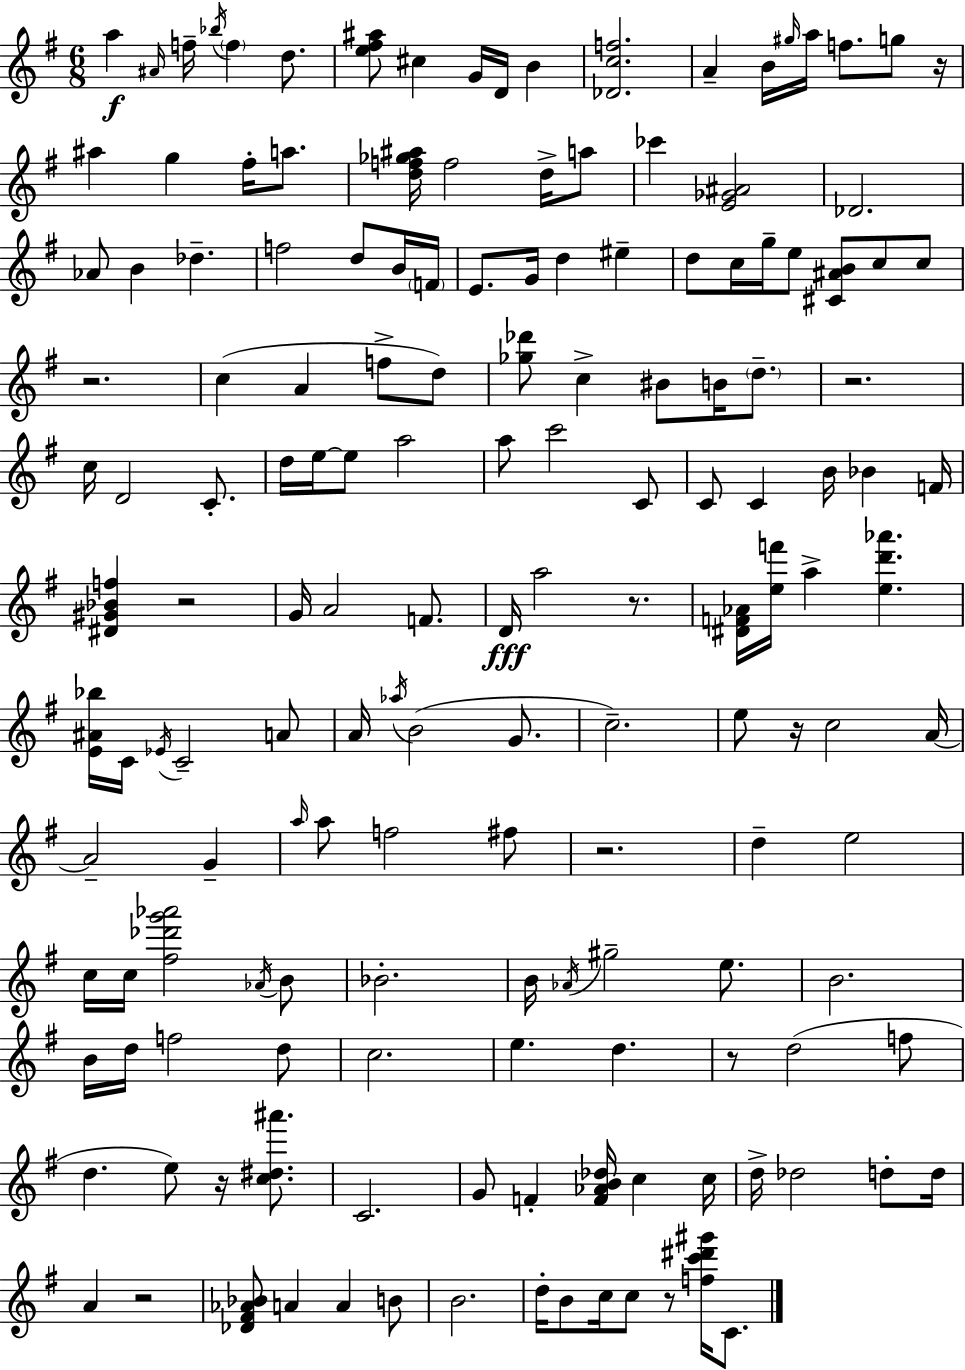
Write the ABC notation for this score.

X:1
T:
M:6/8
L:1/8
K:G
!f!a2 {^A/2} !tenuto!=f/2 {/_b/2} =f2 d3/2 | [ef^a] ^c2 G/2 D/2 B2 | [_Dc=f]6 | !tenuto!A2 B/2 {^g/2} a/2 =f3/2 =g z/2 |
^a2 g2 .f/2 =a3/2 | [d=f_g^a]/2 =f4 !accent!d/2 =a | _c'2 [E_G^A]4 | _D6 |
_A B2 !tenuto!_d3 | =f4 d B/2 =F/2 | E3/2 G/2 d2 !tenuto!^e2 | d c/2 !tenuto!g/2 e [^C^AB] =c =c |
z6 | (c2 A2 !accent!=f d) | [_g_d'] !accent!c2 ^B =B/2 !tenuto!=d3/2 | z6 |
c/2 D4 .C3/2 | d/2 e/2- e a4 | a c'4 C | C C2 B/2 _B2 =F/2 |
[^D^G_B=f]2 z4 | G/2 A4 =F3/2 | !fff!D/2 a4 z3/2 | [^D=F_A]/2 [e=f']/2 !accent!=a2 [e=d'_a']3 |
[E^A_b]/2 C/2 {/_E/2} !tenuto!C4 =A | A/2 {/_a/2} (B4 G3/2 | !tenuto!c6) | e z/2 c4 A/2- |
!tenuto!A4 !tenuto!G2 | {a/2} a =f4 ^f | z6 | !tenuto!d2 e4 |
c/2 c/2 [f_d'g'_a']4 {/_A/2} B | ._B6 | B/2 {/_A/2} !tenuto!^g4 e3/2 | B6 |
B/2 d/2 =f4 d | c6 | e3 d3 | z (d4 =f |
d3 e) z/2 [c^d^a']3/2 | C6 | G .=F2 [=F_AB_d]/2 c2 c/2 | !accent!d/2 _d4 .=d =d/2 |
A2 z4 | [_DF_A_B] =A2 =A2 =B | B6 | .d/2 B c/2 c z [=fc'^d'^g']/2 C3/2 |]